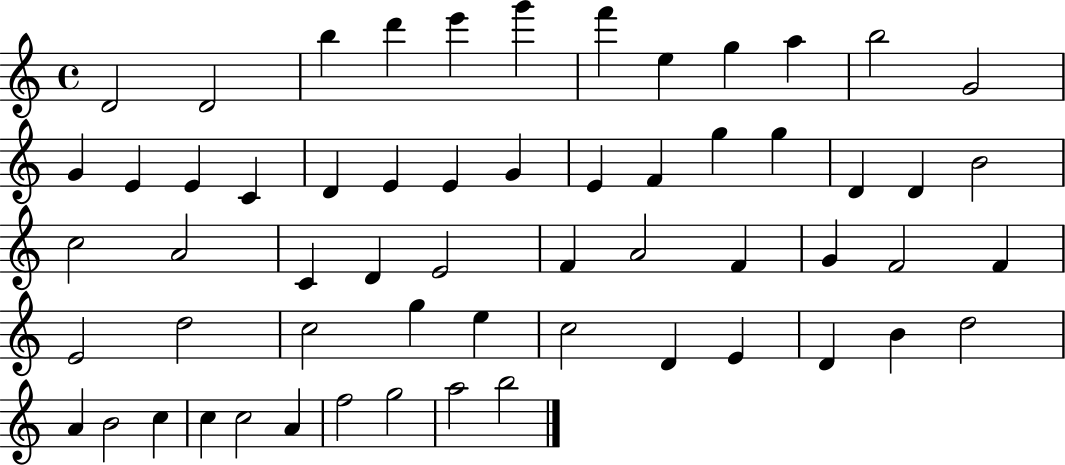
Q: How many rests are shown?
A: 0